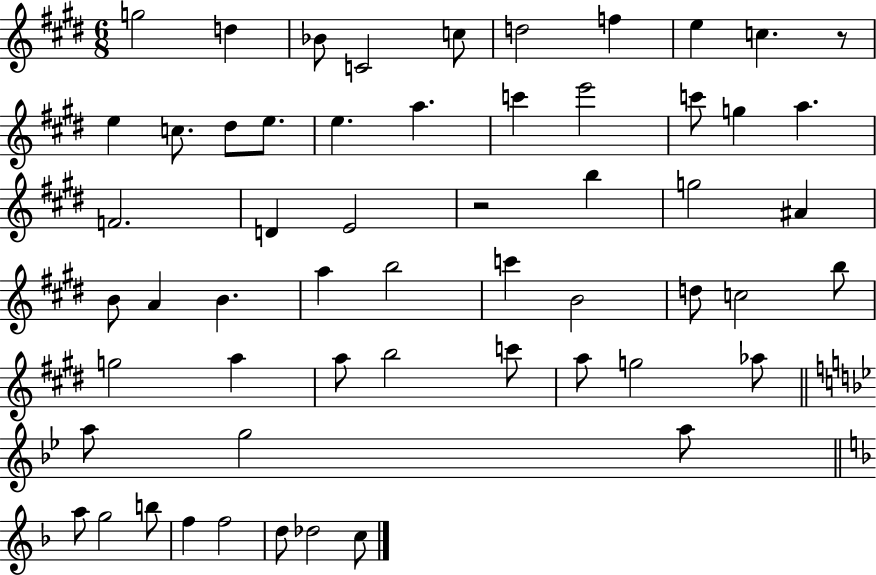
G5/h D5/q Bb4/e C4/h C5/e D5/h F5/q E5/q C5/q. R/e E5/q C5/e. D#5/e E5/e. E5/q. A5/q. C6/q E6/h C6/e G5/q A5/q. F4/h. D4/q E4/h R/h B5/q G5/h A#4/q B4/e A4/q B4/q. A5/q B5/h C6/q B4/h D5/e C5/h B5/e G5/h A5/q A5/e B5/h C6/e A5/e G5/h Ab5/e A5/e G5/h A5/e A5/e G5/h B5/e F5/q F5/h D5/e Db5/h C5/e